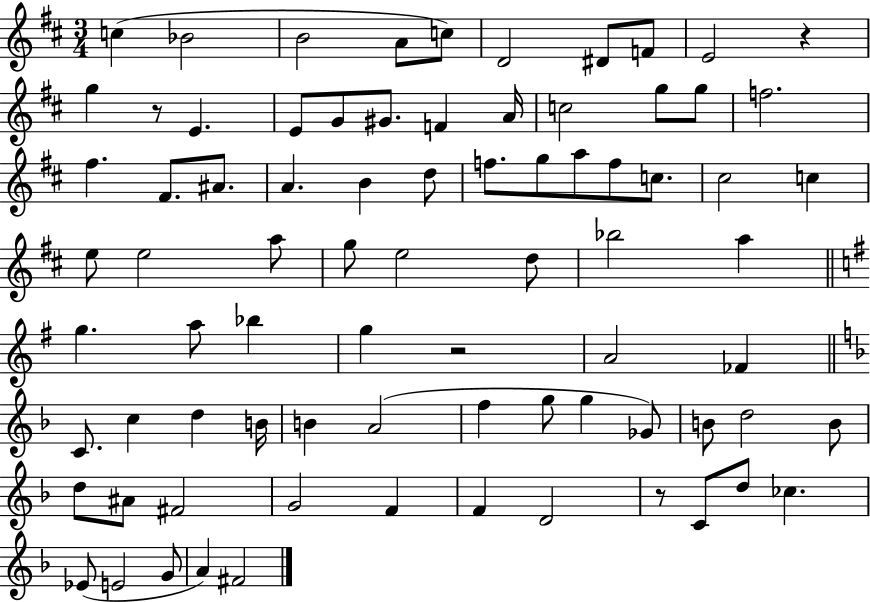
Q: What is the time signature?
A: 3/4